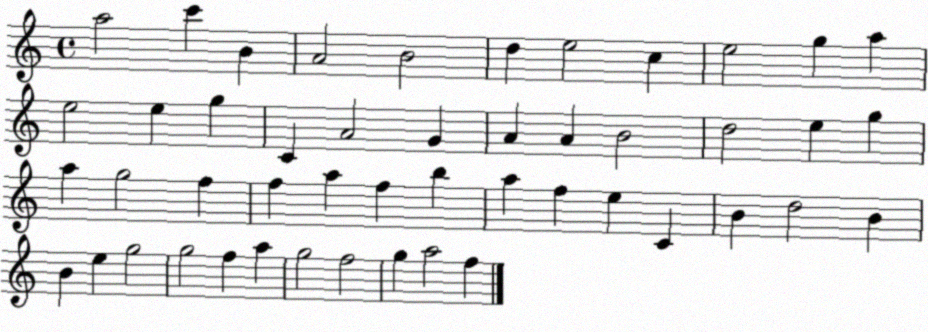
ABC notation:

X:1
T:
M:C
L:1/8
K:C
a4 c'2 B2 | A4 B4 | d2 e4 c2 | e4 g2 a2 |
e4 e2 g2 | C2 A4 G2 | A2 A2 B4 | d4 e2 g2 |
a2 g4 f2 | f2 a2 f2 b2 | a2 f2 e2 C2 | B2 d4 B2 |
B2 e2 g4 | g4 f2 a2 | g4 f4 | g2 a4 f2 |]